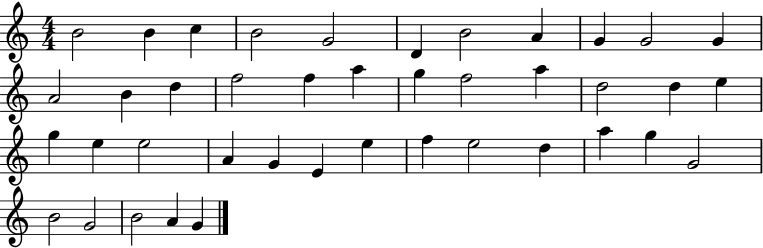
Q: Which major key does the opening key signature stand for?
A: C major